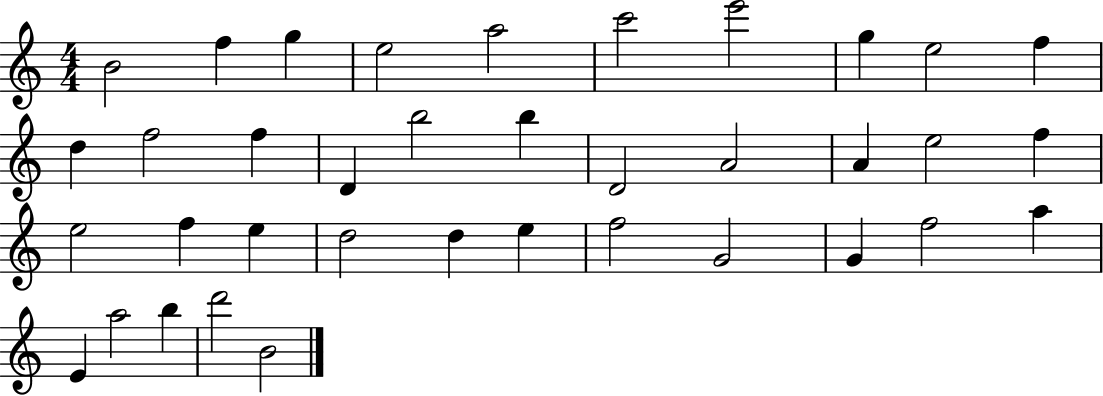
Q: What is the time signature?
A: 4/4